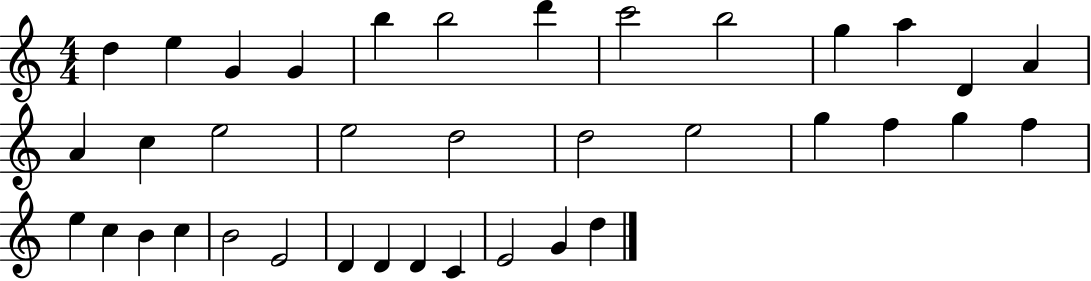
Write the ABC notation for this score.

X:1
T:
M:4/4
L:1/8
K:C
d2 e2 G2 G2 | b2 b4 d'2 | c'4 b4 | g2 a2 D2 A2 |
A2 c2 e4 | e4 d4 | d4 e4 | g2 f2 g2 f2 |
e2 c2 B2 c2 | B4 E4 | D2 D2 D2 C2 | E4 G2 d2 |]